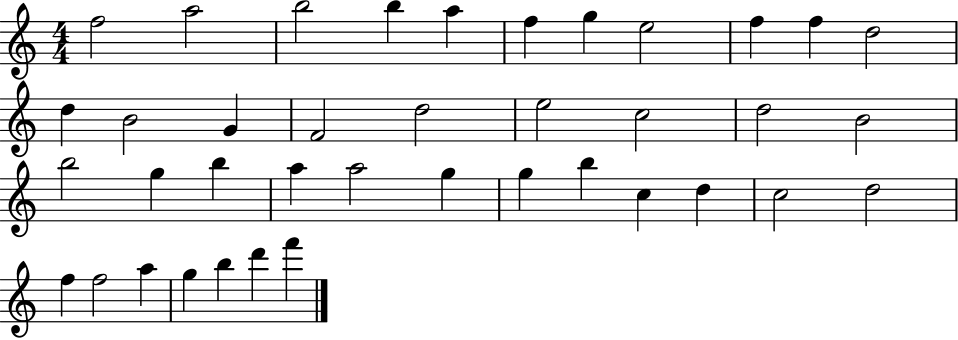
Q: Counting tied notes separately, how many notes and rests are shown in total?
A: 39